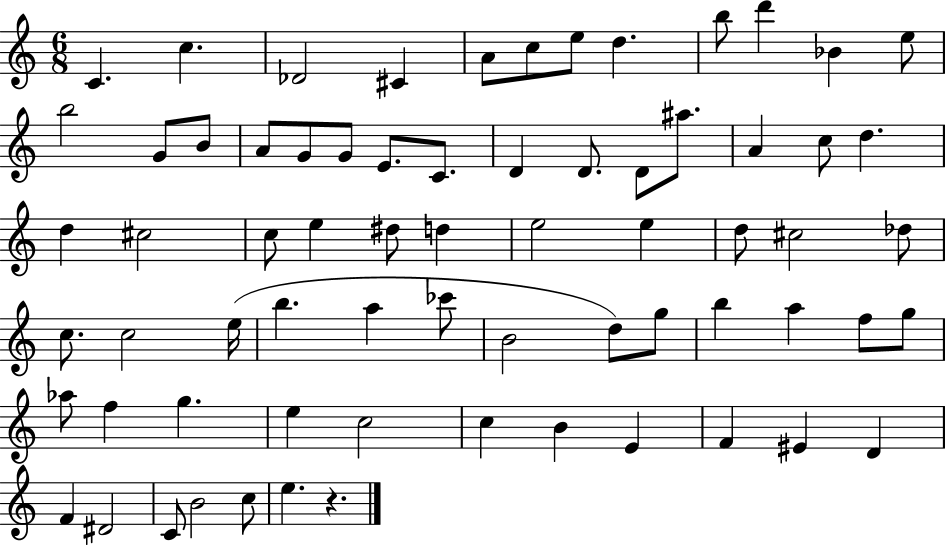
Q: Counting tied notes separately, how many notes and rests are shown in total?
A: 69